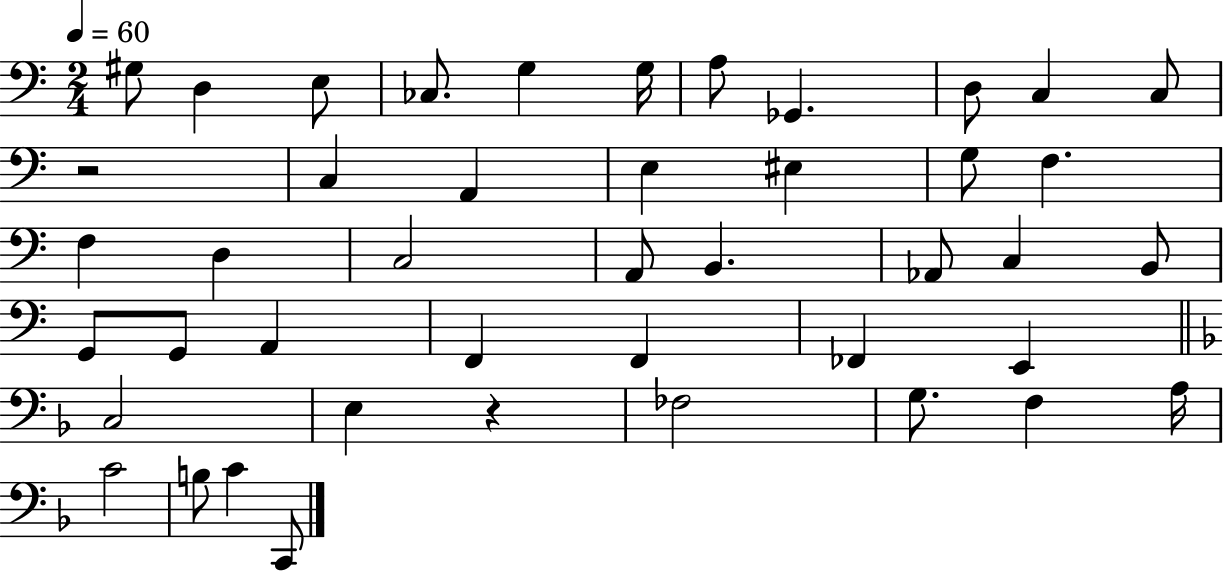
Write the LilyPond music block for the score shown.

{
  \clef bass
  \numericTimeSignature
  \time 2/4
  \key c \major
  \tempo 4 = 60
  gis8 d4 e8 | ces8. g4 g16 | a8 ges,4. | d8 c4 c8 | \break r2 | c4 a,4 | e4 eis4 | g8 f4. | \break f4 d4 | c2 | a,8 b,4. | aes,8 c4 b,8 | \break g,8 g,8 a,4 | f,4 f,4 | fes,4 e,4 | \bar "||" \break \key f \major c2 | e4 r4 | fes2 | g8. f4 a16 | \break c'2 | b8 c'4 c,8 | \bar "|."
}